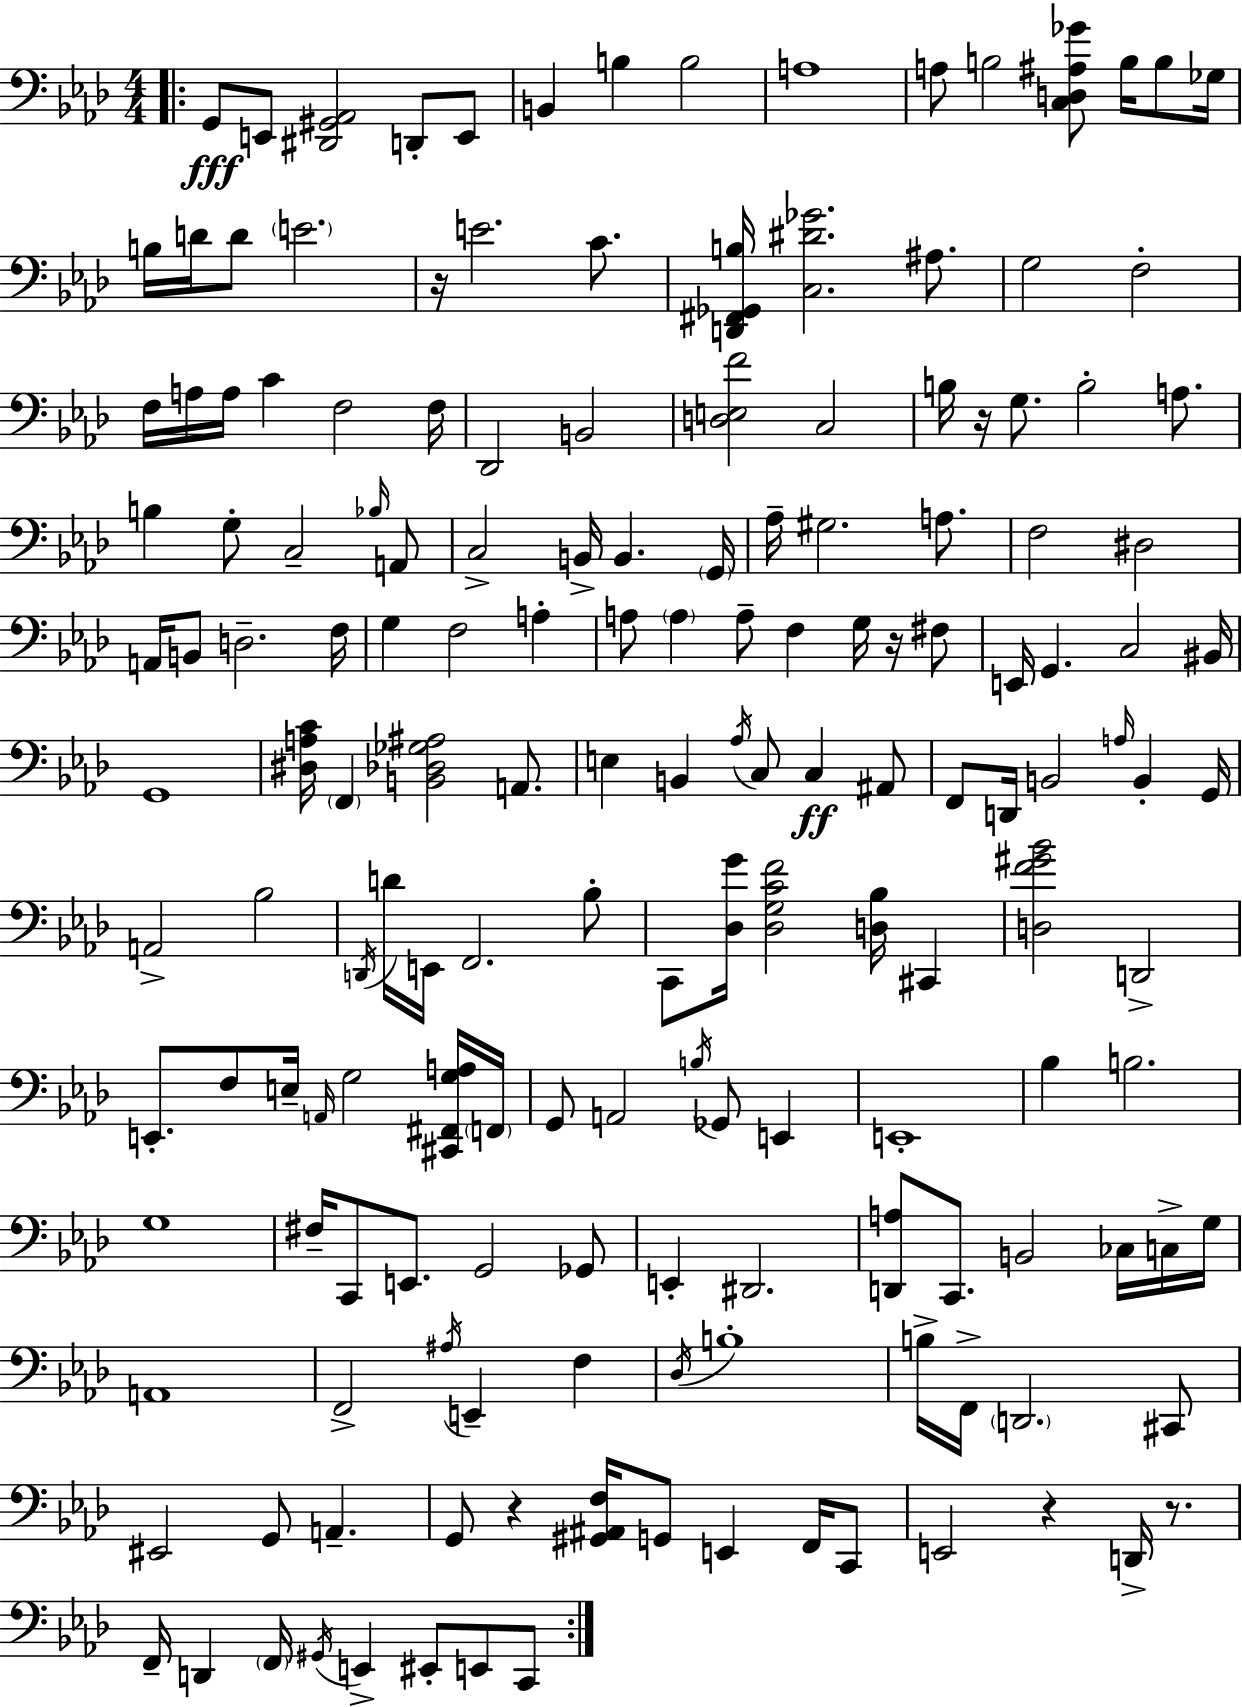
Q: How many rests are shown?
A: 6